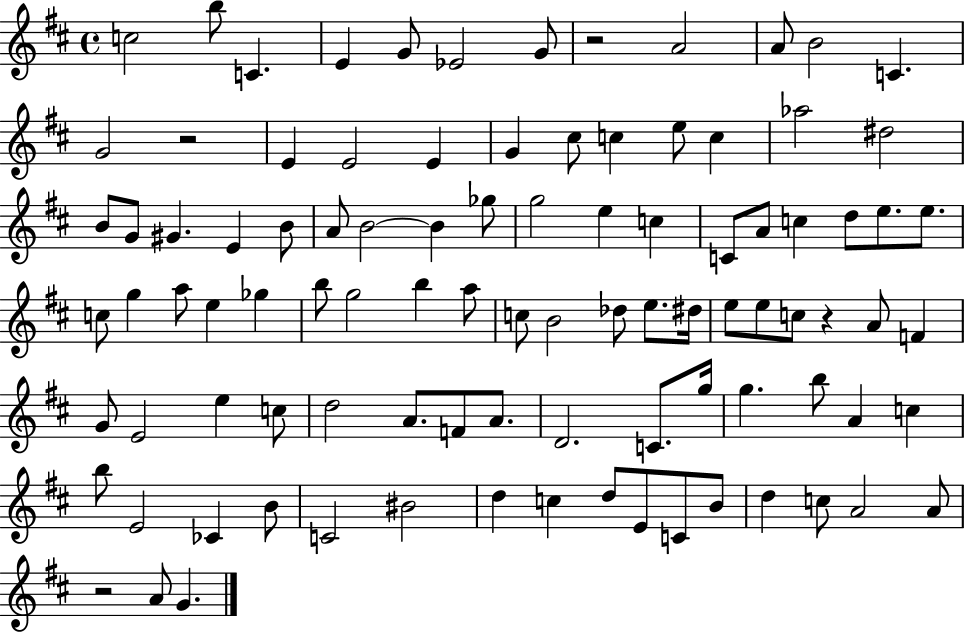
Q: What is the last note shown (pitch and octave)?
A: G4